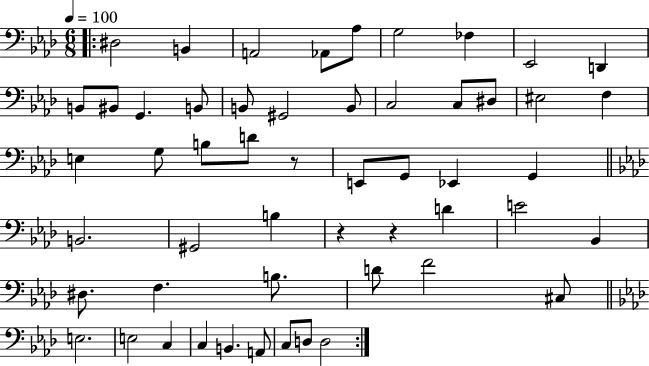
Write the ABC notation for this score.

X:1
T:
M:6/8
L:1/8
Q:1/4=100
K:Ab clef=bass
|: ^D,4 =B,,2 | =A,,4 _A,, _A, | G,4 _F,2 | E,,4 =D,,2 |
=B,, ^B,, G,,3 =B,, | =B,, ^G,,4 =B,, | C,4 C, ^D, | ^E,4 F,2 |
=E,2 G, =B, =D z | =E,, G,, _E,,2 G,,2 ||
K:Fm clef=bass
=B,,6 | ^G,,4 =B,2 | z2 z2 =D2 | =E4 B,,2 |
^D,3/2 F,3 =B,3/2 | =D F4 ^C, ||
K:Ab clef=bass
=E,6 | =E,4 C,2 | C,2 =B,,3 =A,, | C, =D, =D,4 :|